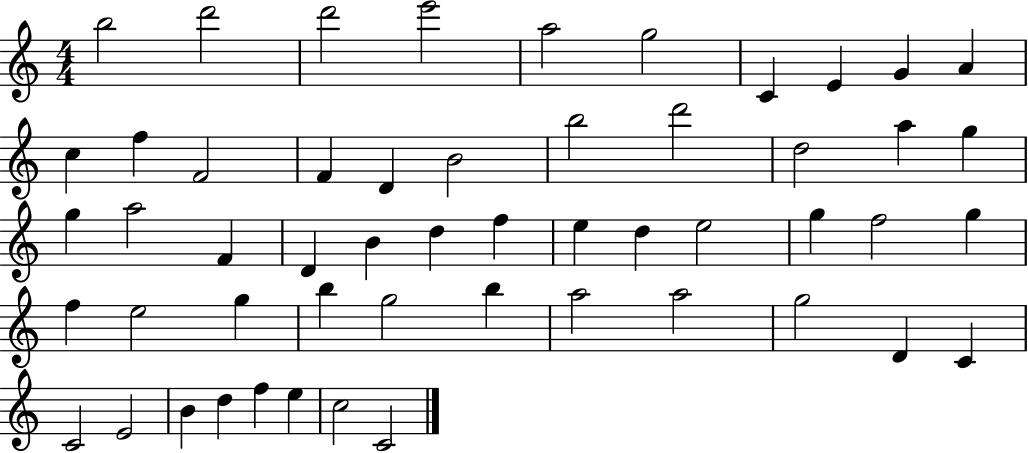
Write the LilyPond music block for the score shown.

{
  \clef treble
  \numericTimeSignature
  \time 4/4
  \key c \major
  b''2 d'''2 | d'''2 e'''2 | a''2 g''2 | c'4 e'4 g'4 a'4 | \break c''4 f''4 f'2 | f'4 d'4 b'2 | b''2 d'''2 | d''2 a''4 g''4 | \break g''4 a''2 f'4 | d'4 b'4 d''4 f''4 | e''4 d''4 e''2 | g''4 f''2 g''4 | \break f''4 e''2 g''4 | b''4 g''2 b''4 | a''2 a''2 | g''2 d'4 c'4 | \break c'2 e'2 | b'4 d''4 f''4 e''4 | c''2 c'2 | \bar "|."
}